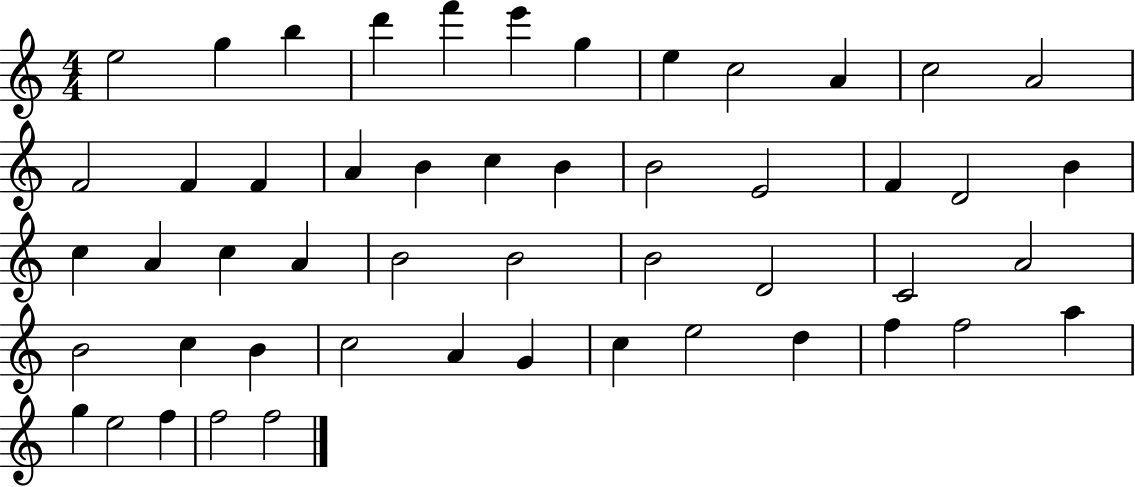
E5/h G5/q B5/q D6/q F6/q E6/q G5/q E5/q C5/h A4/q C5/h A4/h F4/h F4/q F4/q A4/q B4/q C5/q B4/q B4/h E4/h F4/q D4/h B4/q C5/q A4/q C5/q A4/q B4/h B4/h B4/h D4/h C4/h A4/h B4/h C5/q B4/q C5/h A4/q G4/q C5/q E5/h D5/q F5/q F5/h A5/q G5/q E5/h F5/q F5/h F5/h